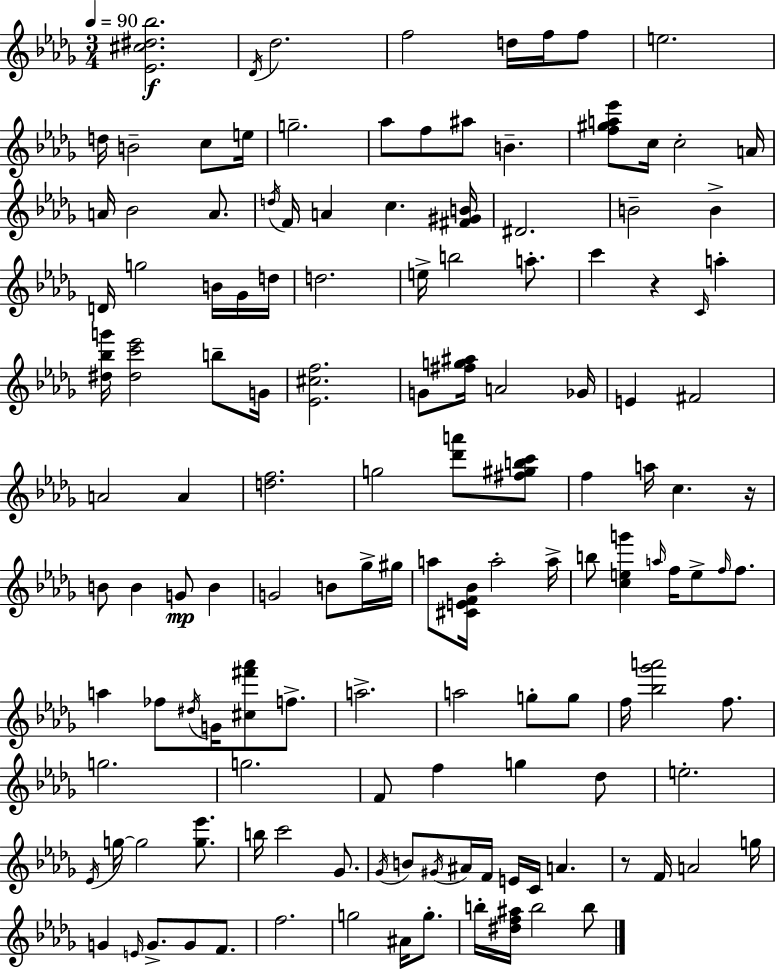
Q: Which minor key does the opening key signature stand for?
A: Bb minor